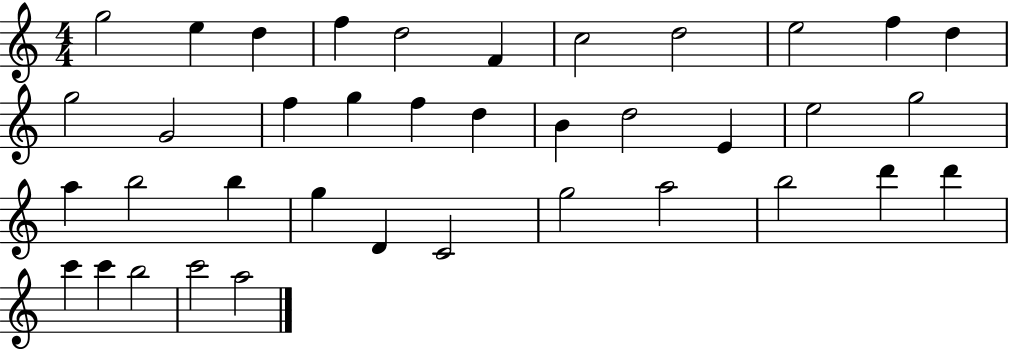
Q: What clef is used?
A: treble